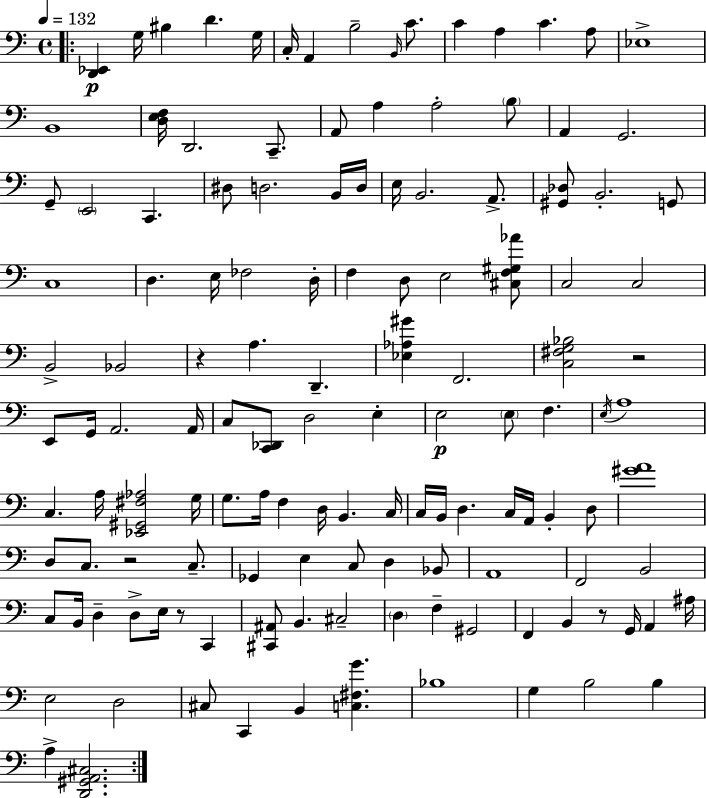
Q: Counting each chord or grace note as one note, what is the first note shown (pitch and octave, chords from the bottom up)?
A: [D2,Eb2]